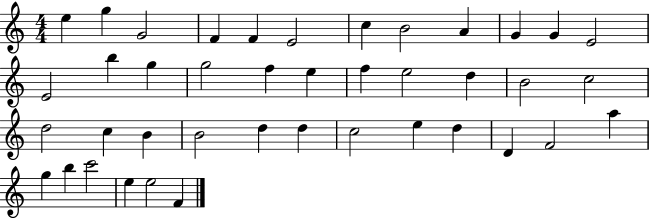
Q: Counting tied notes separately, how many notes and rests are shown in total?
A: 41